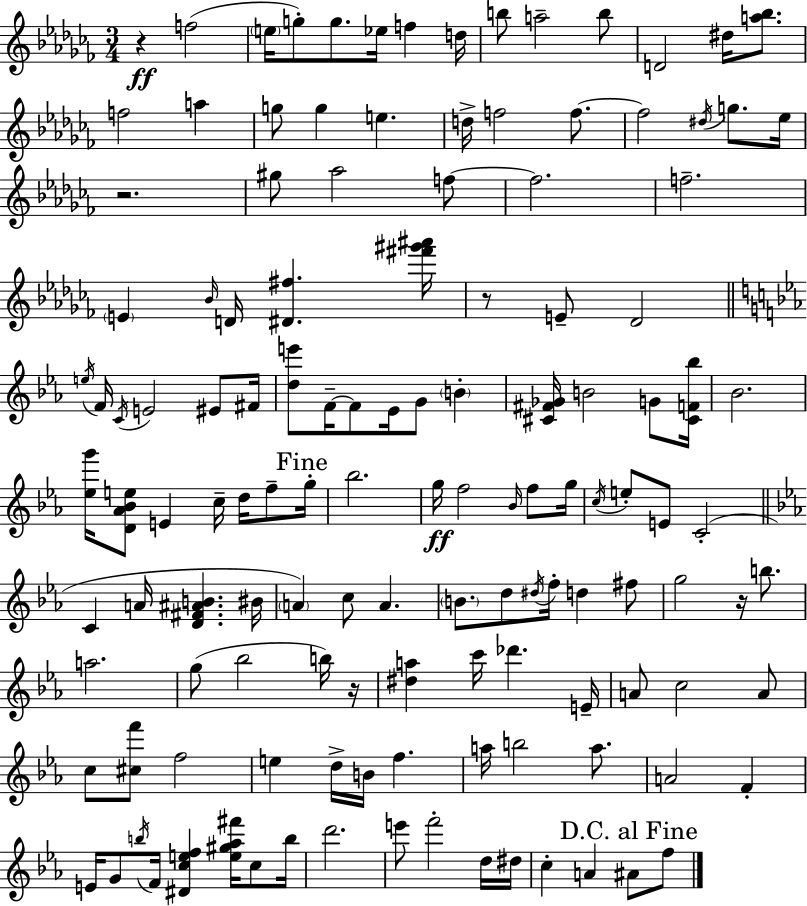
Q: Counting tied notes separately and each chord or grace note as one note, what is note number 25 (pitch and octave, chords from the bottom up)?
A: Eb5